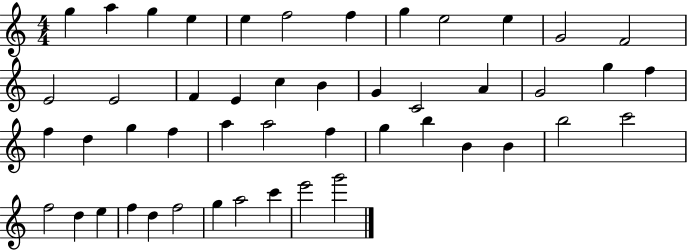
{
  \clef treble
  \numericTimeSignature
  \time 4/4
  \key c \major
  g''4 a''4 g''4 e''4 | e''4 f''2 f''4 | g''4 e''2 e''4 | g'2 f'2 | \break e'2 e'2 | f'4 e'4 c''4 b'4 | g'4 c'2 a'4 | g'2 g''4 f''4 | \break f''4 d''4 g''4 f''4 | a''4 a''2 f''4 | g''4 b''4 b'4 b'4 | b''2 c'''2 | \break f''2 d''4 e''4 | f''4 d''4 f''2 | g''4 a''2 c'''4 | e'''2 g'''2 | \break \bar "|."
}